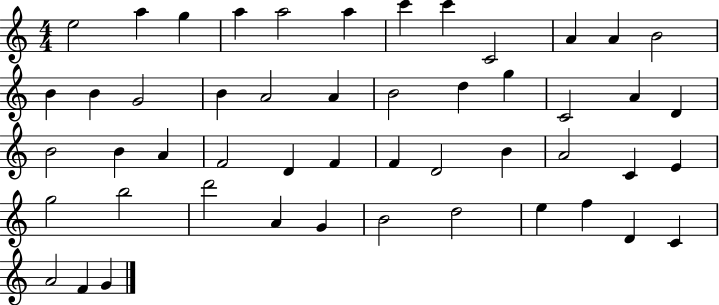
X:1
T:
M:4/4
L:1/8
K:C
e4 a2 g2 | a2 a4 a2 | c'2 c'2 C4 | A2 A2 B4 |
B2 B2 G4 | B2 A4 A2 | B4 d2 g2 | C4 A2 D2 |
B4 B2 A2 | F4 D2 F2 | F2 D4 B2 | A4 C2 E2 |
g4 b4 | d'4 A2 G2 | B4 d4 | e2 f2 D2 C2 |
A4 F2 G2 |]